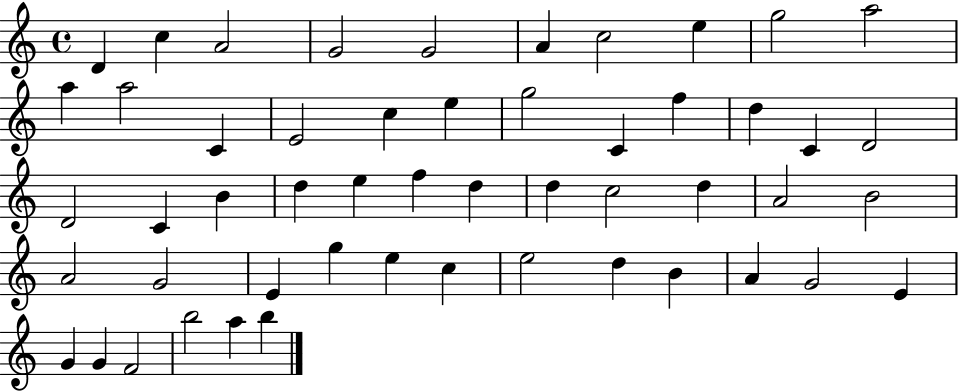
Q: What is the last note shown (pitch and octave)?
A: B5